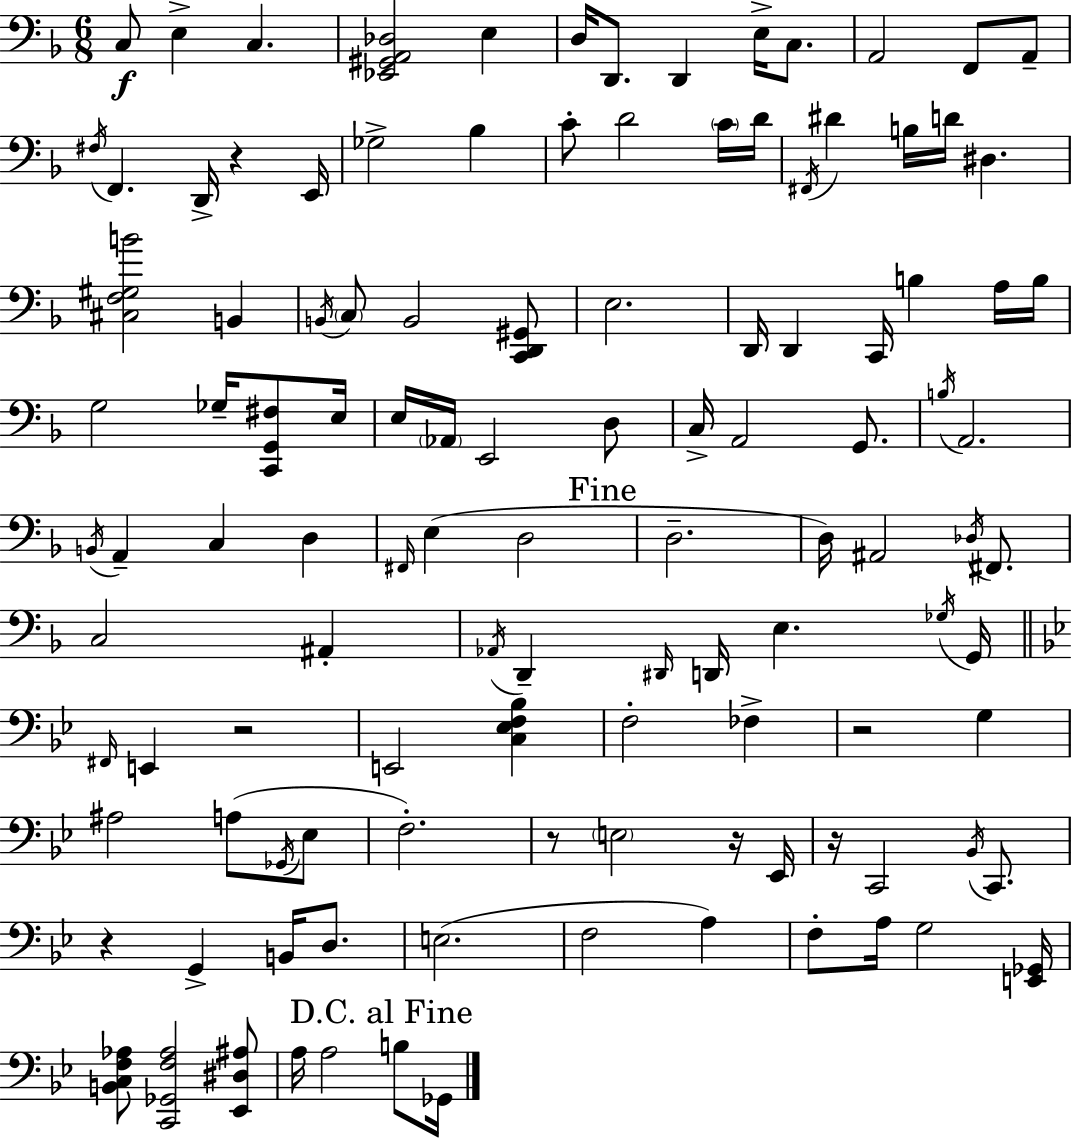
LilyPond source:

{
  \clef bass
  \numericTimeSignature
  \time 6/8
  \key d \minor
  c8\f e4-> c4. | <ees, gis, a, des>2 e4 | d16 d,8. d,4 e16-> c8. | a,2 f,8 a,8-- | \break \acciaccatura { fis16 } f,4. d,16-> r4 e,16 | ges2-> bes4 | c'8-. d'2 \parenthesize c'16 d'16 | \acciaccatura { fis,16 } dis'4 b16 d'16 dis4. | \break <cis f gis b'>2 b,4 | \acciaccatura { b,16 } \parenthesize c8 b,2 <c, d, gis,>8 | e2. | d,16 d,4 c,16 b4 a16 b16 | \break g2 ges16-- <c, g, fis>8 e16 | e16 \parenthesize aes,16 e,2 d8 | c16-> a,2 g,8. | \acciaccatura { b16 } a,2. | \break \acciaccatura { b,16 } a,4-- c4 d4 | \grace { fis,16 } e4( d2 | \once \override Score.RehearsalMark.break-visibility = #begin-of-line-invisible \once \override Score.RehearsalMark.self-alignment-X = #RIGHT \mark "Fine" d2.-- | d16) ais,2 \acciaccatura { des16 } fis,8. | \break c2 ais,4-. | \acciaccatura { aes,16 } d,4-- \grace { dis,16 } d,16 e4. \acciaccatura { ges16 } g,16 | \bar "||" \break \key bes \major \grace { fis,16 } e,4 r2 | e,2 <c ees f bes>4 | f2-. fes4-> | r2 g4 | \break ais2 a8( \acciaccatura { ges,16 } ees8 | f2.-.) | r8 \parenthesize e2 r16 ees,16 | r16 c,2 \acciaccatura { bes,16 } c,8. | \break r4 g,4-> b,16 d8. | e2.( | f2 a4) | f8-. a16 g2 <e, ges,>16 | \break <b, c f aes>8 <c, ges, f aes>2 <ees, dis ais>8 | a16 a2 b8 ges,16 | \once \override Score.RehearsalMark.break-visibility = #begin-of-line-invisible \once \override Score.RehearsalMark.self-alignment-X = #RIGHT \mark "D.C. al Fine" \bar "|."
}